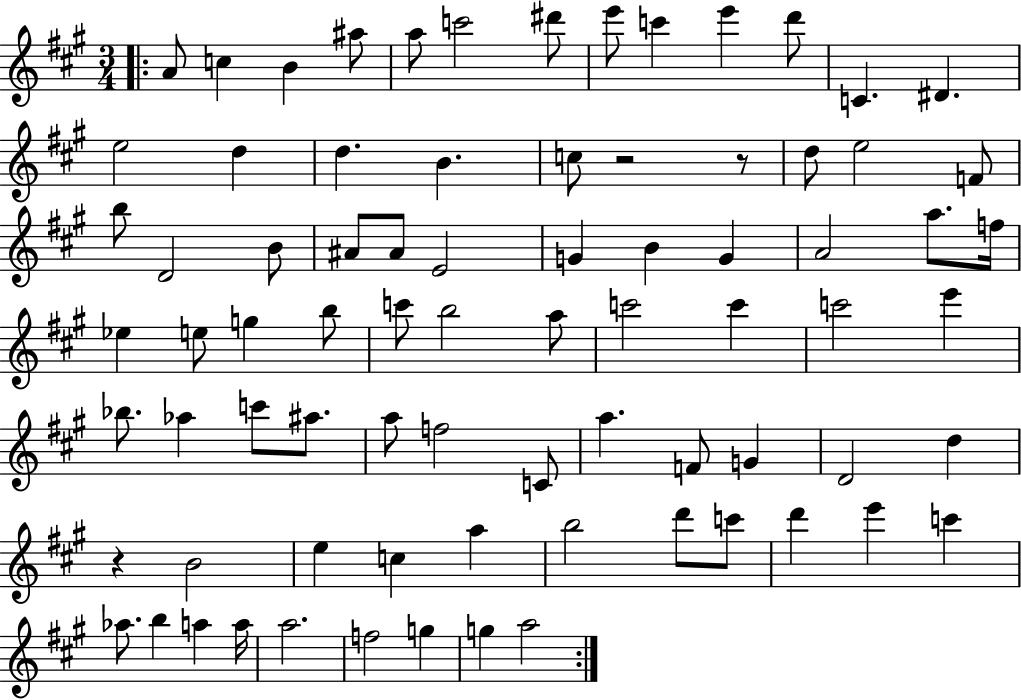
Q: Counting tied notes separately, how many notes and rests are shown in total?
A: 78